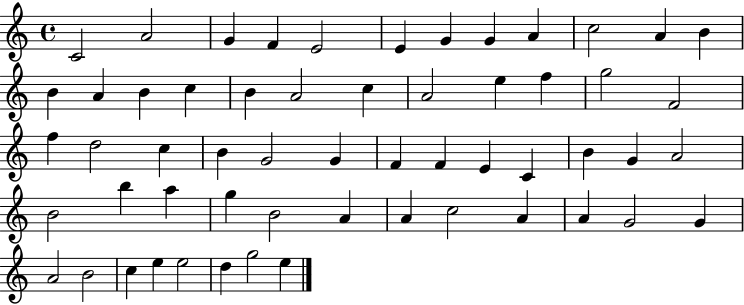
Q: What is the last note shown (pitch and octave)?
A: E5